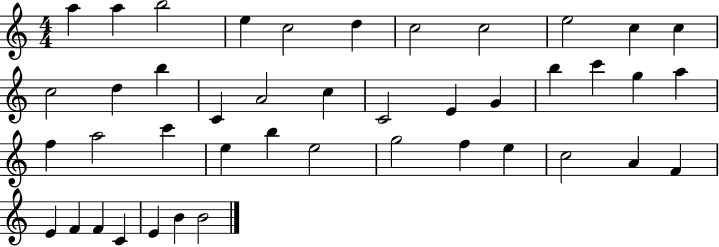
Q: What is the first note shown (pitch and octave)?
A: A5